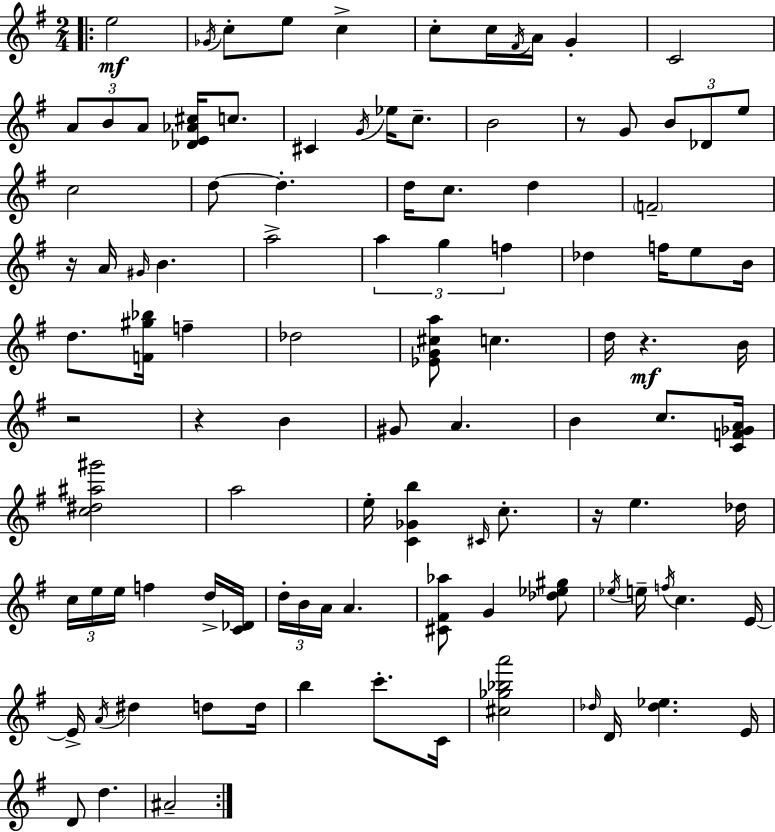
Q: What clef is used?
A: treble